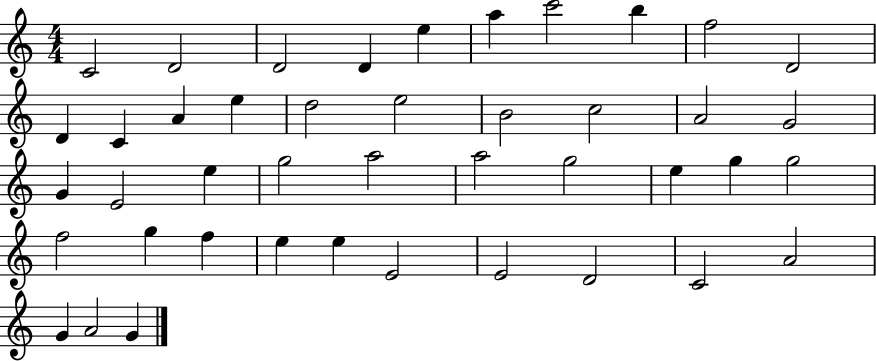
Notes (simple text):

C4/h D4/h D4/h D4/q E5/q A5/q C6/h B5/q F5/h D4/h D4/q C4/q A4/q E5/q D5/h E5/h B4/h C5/h A4/h G4/h G4/q E4/h E5/q G5/h A5/h A5/h G5/h E5/q G5/q G5/h F5/h G5/q F5/q E5/q E5/q E4/h E4/h D4/h C4/h A4/h G4/q A4/h G4/q